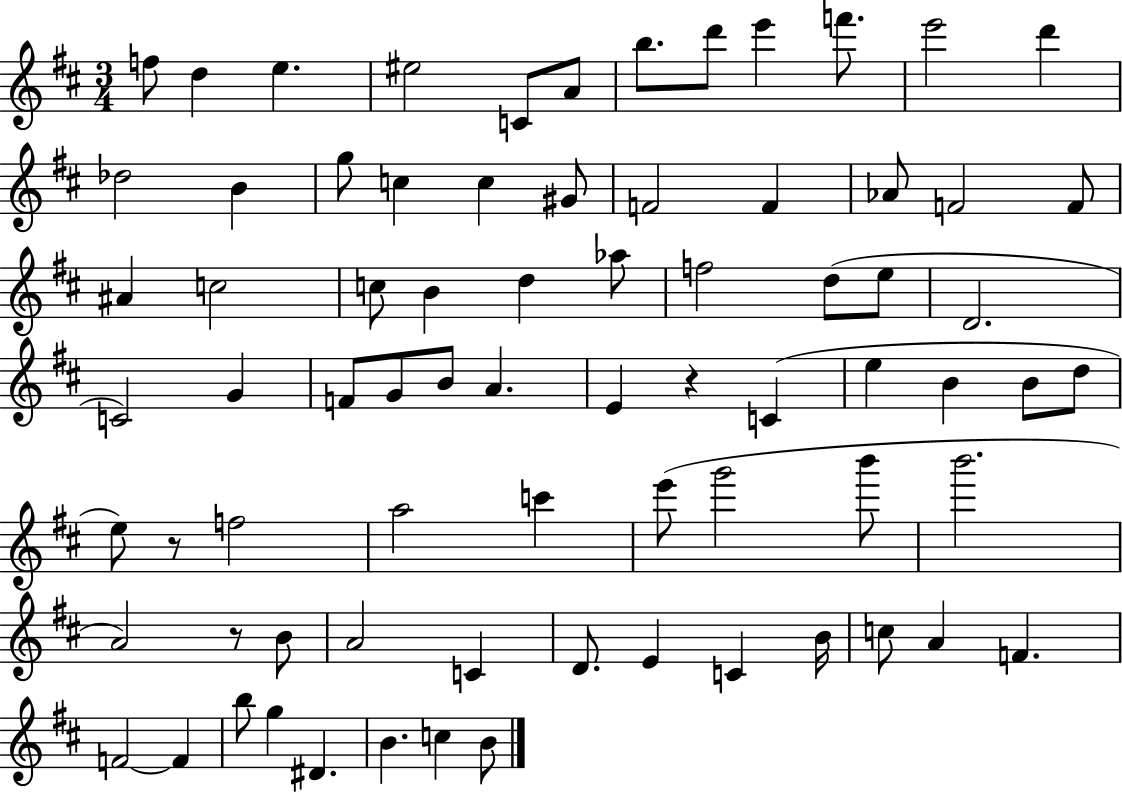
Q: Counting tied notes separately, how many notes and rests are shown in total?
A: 75